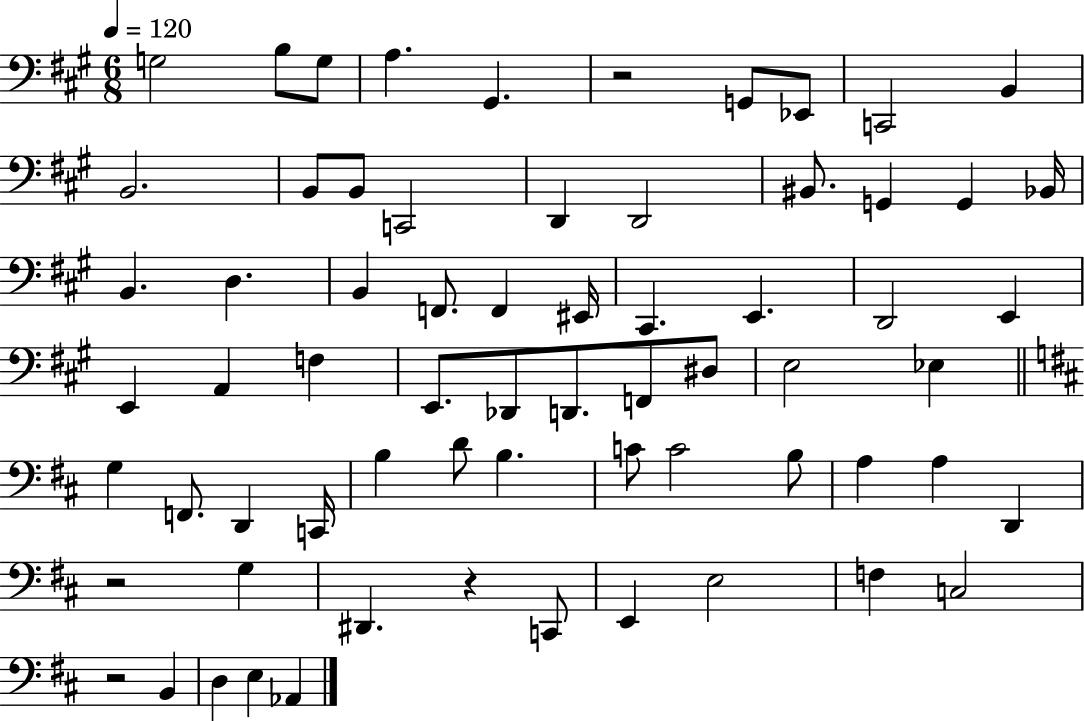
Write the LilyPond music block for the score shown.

{
  \clef bass
  \numericTimeSignature
  \time 6/8
  \key a \major
  \tempo 4 = 120
  g2 b8 g8 | a4. gis,4. | r2 g,8 ees,8 | c,2 b,4 | \break b,2. | b,8 b,8 c,2 | d,4 d,2 | bis,8. g,4 g,4 bes,16 | \break b,4. d4. | b,4 f,8. f,4 eis,16 | cis,4. e,4. | d,2 e,4 | \break e,4 a,4 f4 | e,8. des,8 d,8. f,8 dis8 | e2 ees4 | \bar "||" \break \key d \major g4 f,8. d,4 c,16 | b4 d'8 b4. | c'8 c'2 b8 | a4 a4 d,4 | \break r2 g4 | dis,4. r4 c,8 | e,4 e2 | f4 c2 | \break r2 b,4 | d4 e4 aes,4 | \bar "|."
}